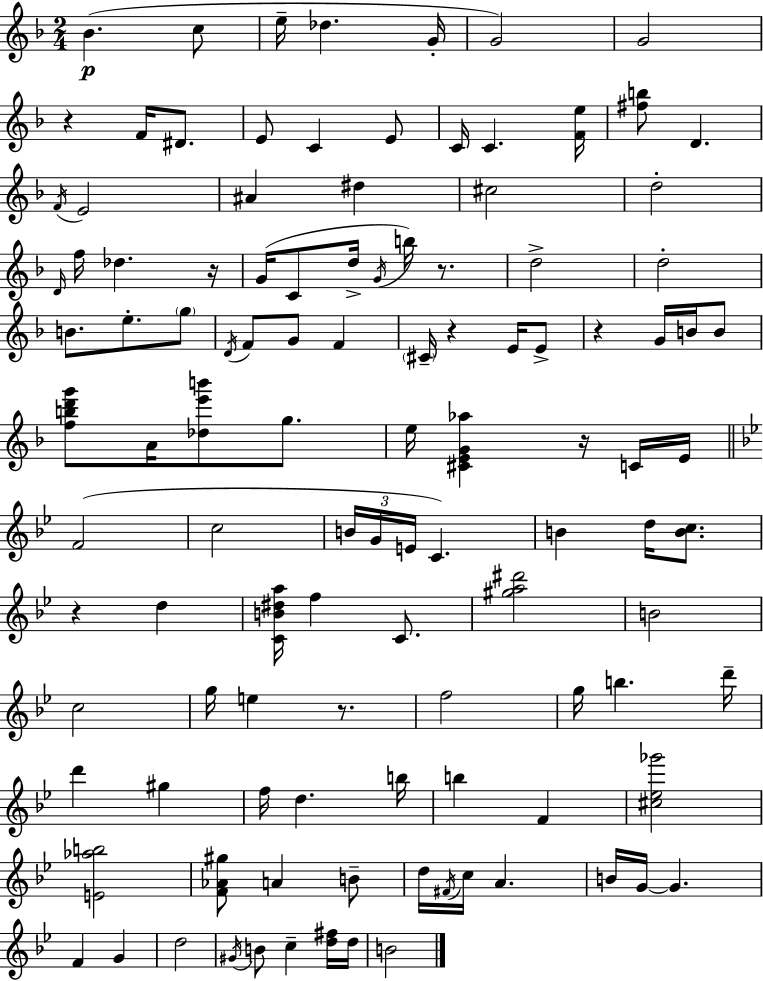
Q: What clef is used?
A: treble